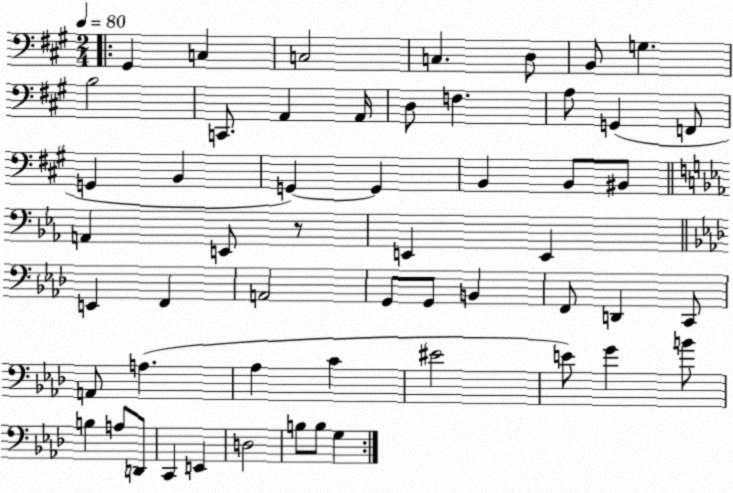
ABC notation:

X:1
T:
M:2/4
L:1/8
Q:1/4=80
K:A clef=bass
|: G,,2 =C,2 | =C,4 | =C,3 D, | B,, =G,3 |
B,4 | =C,,3/2 A,,2 A,,/2 | D, =F,3 | A, (=G,,2 =F,, |
=G,,2 B,,2 | =G,,2-) =G,,2 | B,,2 B,, ^B,, ||
K:Eb clef=bass
=A,,2 =E,, z | =E,,2 =E,,2 ||
K:Ab clef=bass
=E,,2 F,,2 | =A,,4 | G,, G,, =B,,2 | F,, =D,,2 C,, |
=A,, (=A,3 | A,2 C2 | ^E4 | =E) G2 =B |
=B,2 =A, =D,, | C,,2 =E,,2 | =D,4 | =B, =B, G,2 :|